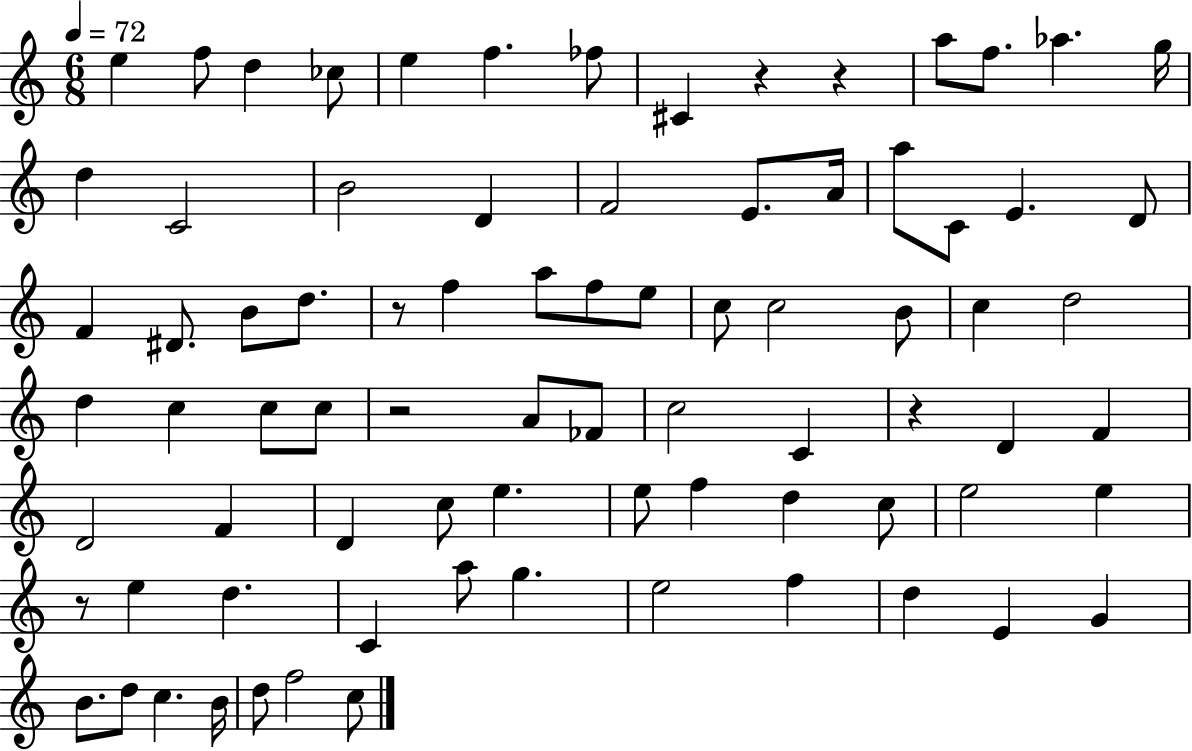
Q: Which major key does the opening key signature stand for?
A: C major